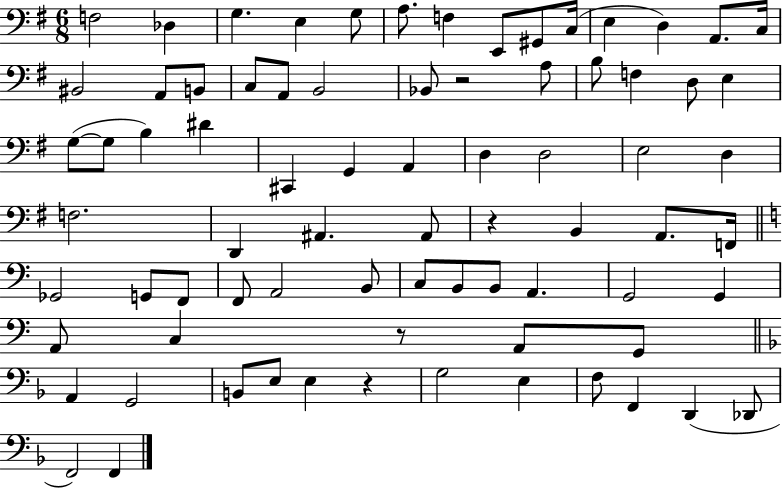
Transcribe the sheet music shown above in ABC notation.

X:1
T:
M:6/8
L:1/8
K:G clef=bass
=F,4 _D,2 | G,3 E,2 G, | A,3/2 =F,2 E,, ^G,, (C,/2 | E,2 D,2) A,,3/2 C,/2 |
^B,,4 A,, =B,, | C, A,, B,,4 | _B,, z4 A, | B, =F,2 D, E,2 |
(G,- G, B,2) ^D2 | ^C,,2 G,,2 A,,2 | D,2 D,4 | E,4 D,2 |
=F,6 | D,,2 ^A,,3 ^A,, | z2 B,,2 A,,3/2 =F,,/2 ||
K:Am clef=bass
_G,,4 =G,, F,, | F,, A,,4 B,, | C, B,, B,, A,,3 | G,,4 G,,2 |
A,, C,2 z A,, G,, ||
K:F clef=bass
A,,2 G,,4 | =B,, E, E,2 z2 | G,4 E,2 | F, F,,2 (D,,2 _D,, |
F,,4) F,,2 |]